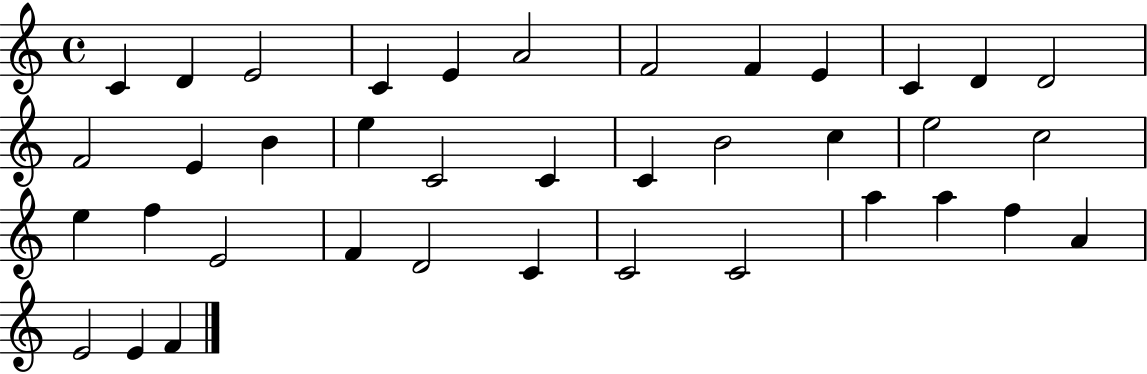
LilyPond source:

{
  \clef treble
  \time 4/4
  \defaultTimeSignature
  \key c \major
  c'4 d'4 e'2 | c'4 e'4 a'2 | f'2 f'4 e'4 | c'4 d'4 d'2 | \break f'2 e'4 b'4 | e''4 c'2 c'4 | c'4 b'2 c''4 | e''2 c''2 | \break e''4 f''4 e'2 | f'4 d'2 c'4 | c'2 c'2 | a''4 a''4 f''4 a'4 | \break e'2 e'4 f'4 | \bar "|."
}